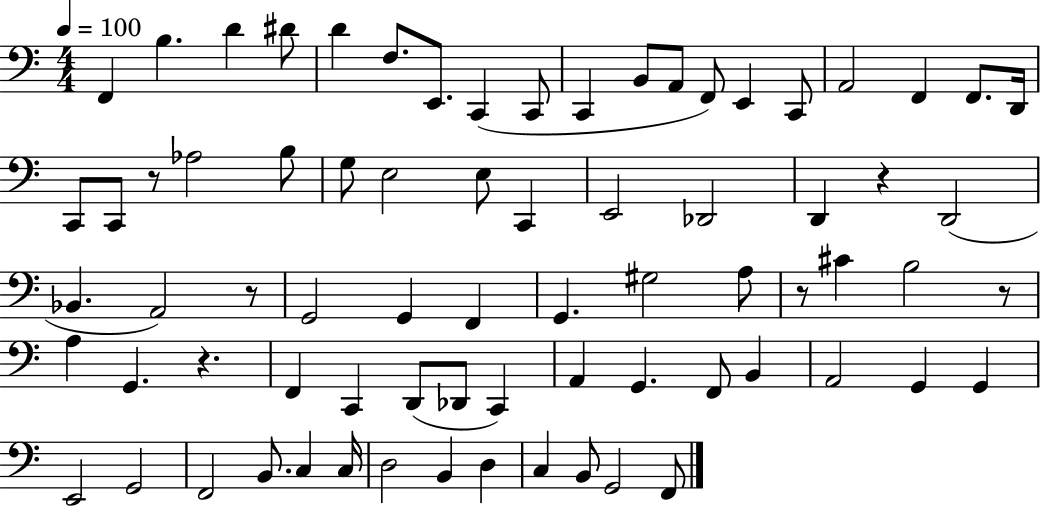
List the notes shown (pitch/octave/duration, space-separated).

F2/q B3/q. D4/q D#4/e D4/q F3/e. E2/e. C2/q C2/e C2/q B2/e A2/e F2/e E2/q C2/e A2/h F2/q F2/e. D2/s C2/e C2/e R/e Ab3/h B3/e G3/e E3/h E3/e C2/q E2/h Db2/h D2/q R/q D2/h Bb2/q. A2/h R/e G2/h G2/q F2/q G2/q. G#3/h A3/e R/e C#4/q B3/h R/e A3/q G2/q. R/q. F2/q C2/q D2/e Db2/e C2/q A2/q G2/q. F2/e B2/q A2/h G2/q G2/q E2/h G2/h F2/h B2/e. C3/q C3/s D3/h B2/q D3/q C3/q B2/e G2/h F2/e